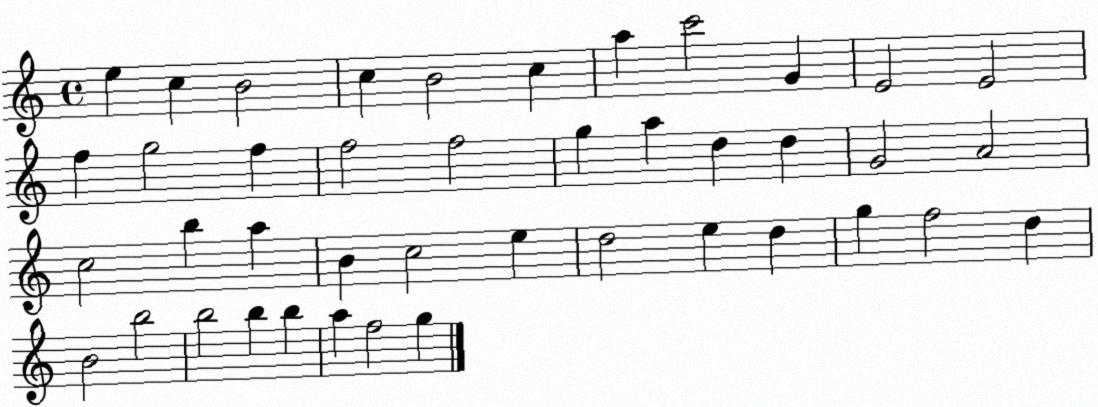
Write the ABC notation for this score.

X:1
T:
M:C
L:1/8
K:C
e2 c2 B4 | c2 B4 c2 | a2 c'4 G2 | E4 E4 |
f2 g4 f2 | f4 f4 | g2 a2 d2 d2 | G4 A4 |
c4 b2 a2 | B2 c4 e2 | d4 e2 d2 | g2 f4 d2 |
B4 b4 | b4 b2 b2 | a2 f4 g2 |]